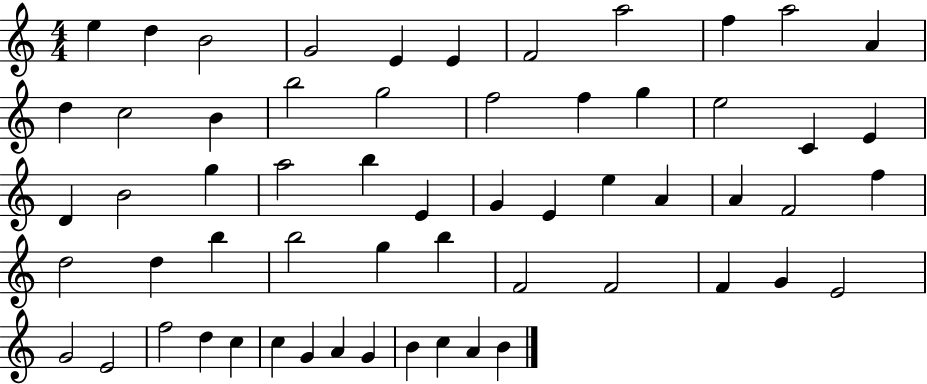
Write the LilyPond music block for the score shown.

{
  \clef treble
  \numericTimeSignature
  \time 4/4
  \key c \major
  e''4 d''4 b'2 | g'2 e'4 e'4 | f'2 a''2 | f''4 a''2 a'4 | \break d''4 c''2 b'4 | b''2 g''2 | f''2 f''4 g''4 | e''2 c'4 e'4 | \break d'4 b'2 g''4 | a''2 b''4 e'4 | g'4 e'4 e''4 a'4 | a'4 f'2 f''4 | \break d''2 d''4 b''4 | b''2 g''4 b''4 | f'2 f'2 | f'4 g'4 e'2 | \break g'2 e'2 | f''2 d''4 c''4 | c''4 g'4 a'4 g'4 | b'4 c''4 a'4 b'4 | \break \bar "|."
}